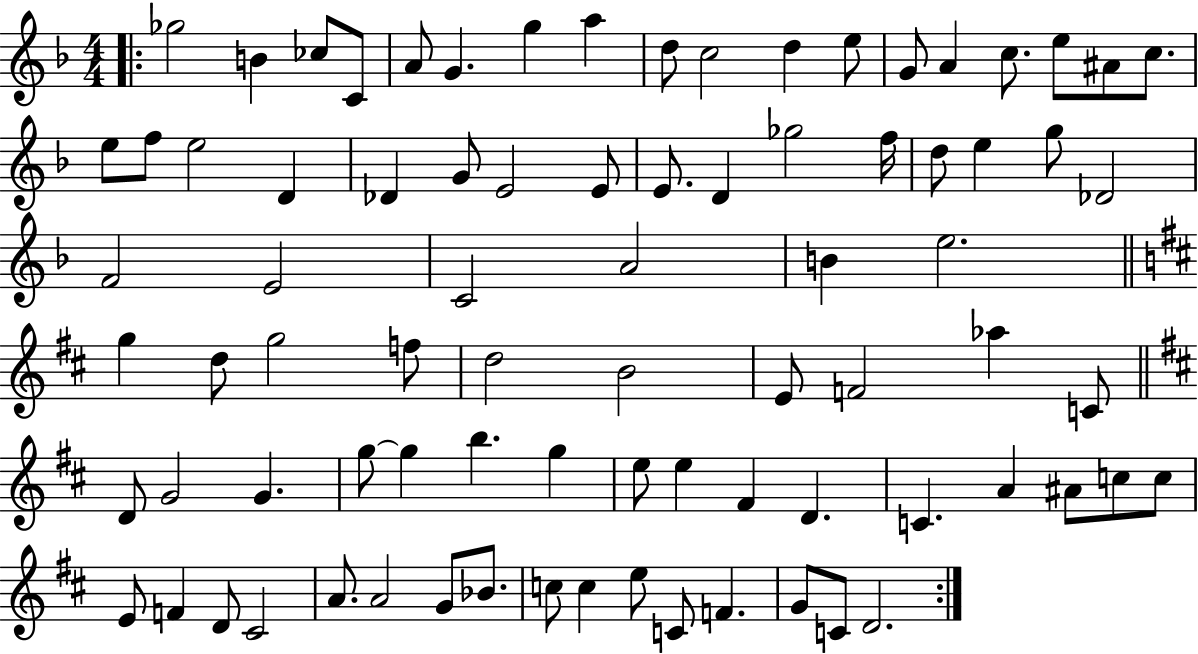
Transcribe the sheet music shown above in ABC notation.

X:1
T:
M:4/4
L:1/8
K:F
|: _g4 =B2 _c =C | A G3 g2 a2 | d c4 d2 e | G A2 c3/2 e ^A c3/2 |
e f e4 D2 | _D2 G E4 E | E3/2 D2 _g4 f/2 | d e2 g _D4 |
F4 E4 | C4 A4 | =B2 e6 ||
K:Bm
g2 d g4 =f | d4 B4 | E =F4 _a2 =C ||
K:Bm
D G4 G3 | g- g2 b3 g2 | e e2 F2 D3 | =C3 A2 ^A =c =c |
E =F2 D C4 | A3/2 A4 G _B3/2 | =c =c2 e =C =F3 | G =C D6 :|